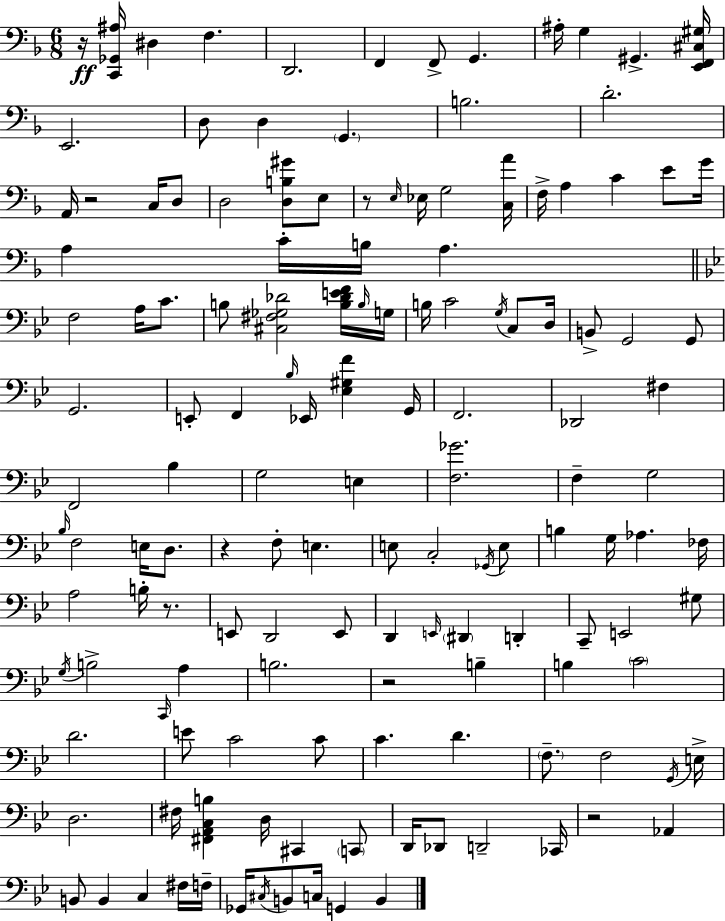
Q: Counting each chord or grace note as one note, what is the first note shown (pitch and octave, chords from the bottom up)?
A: [C2,Gb2,A#3]